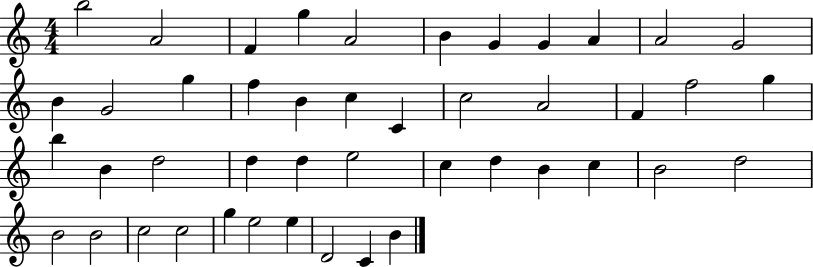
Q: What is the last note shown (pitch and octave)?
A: B4